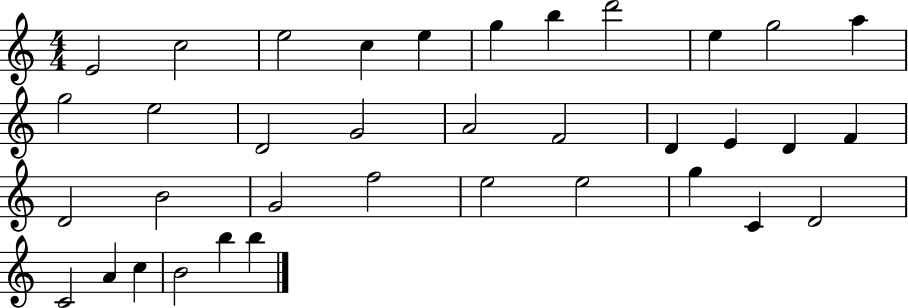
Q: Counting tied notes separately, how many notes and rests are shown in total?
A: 36